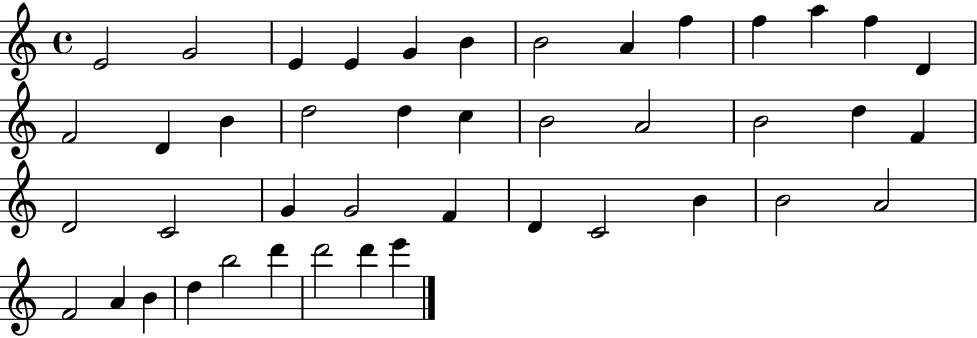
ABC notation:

X:1
T:
M:C
L:1/8
K:C
E4 G4 | E2 E2 G2 B2 | B4 A2 f2 | f2 a2 f2 D2 |
F4 D2 B2 | d4 d2 c2 | B4 A4 | B4 d2 F2 |
D4 C4 | G2 G4 F2 | D2 C4 B2 | B4 A4 |
F4 A2 B2 | d2 b4 d'2 | d'4 d'2 e'2 |]